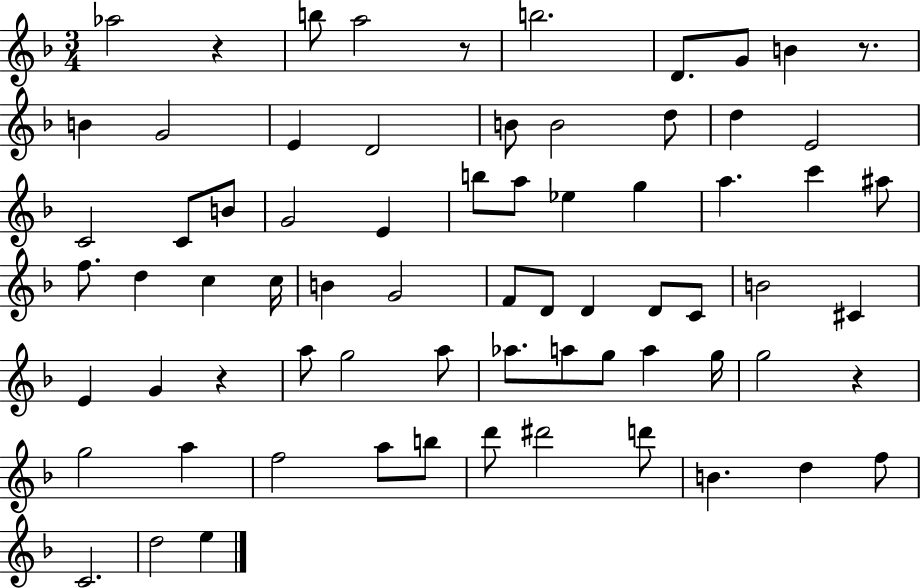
{
  \clef treble
  \numericTimeSignature
  \time 3/4
  \key f \major
  aes''2 r4 | b''8 a''2 r8 | b''2. | d'8. g'8 b'4 r8. | \break b'4 g'2 | e'4 d'2 | b'8 b'2 d''8 | d''4 e'2 | \break c'2 c'8 b'8 | g'2 e'4 | b''8 a''8 ees''4 g''4 | a''4. c'''4 ais''8 | \break f''8. d''4 c''4 c''16 | b'4 g'2 | f'8 d'8 d'4 d'8 c'8 | b'2 cis'4 | \break e'4 g'4 r4 | a''8 g''2 a''8 | aes''8. a''8 g''8 a''4 g''16 | g''2 r4 | \break g''2 a''4 | f''2 a''8 b''8 | d'''8 dis'''2 d'''8 | b'4. d''4 f''8 | \break c'2. | d''2 e''4 | \bar "|."
}